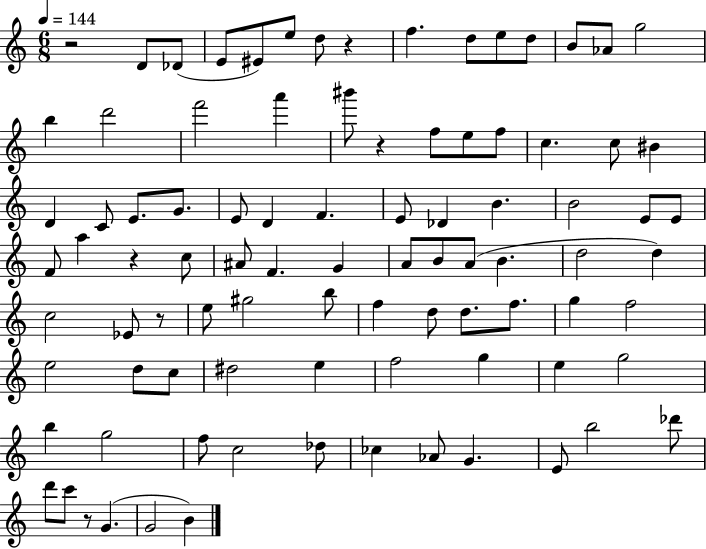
R/h D4/e Db4/e E4/e E#4/e E5/e D5/e R/q F5/q. D5/e E5/e D5/e B4/e Ab4/e G5/h B5/q D6/h F6/h A6/q B#6/e R/q F5/e E5/e F5/e C5/q. C5/e B#4/q D4/q C4/e E4/e. G4/e. E4/e D4/q F4/q. E4/e Db4/q B4/q. B4/h E4/e E4/e F4/e A5/q R/q C5/e A#4/e F4/q. G4/q A4/e B4/e A4/e B4/q. D5/h D5/q C5/h Eb4/e R/e E5/e G#5/h B5/e F5/q D5/e D5/e. F5/e. G5/q F5/h E5/h D5/e C5/e D#5/h E5/q F5/h G5/q E5/q G5/h B5/q G5/h F5/e C5/h Db5/e Cb5/q Ab4/e G4/q. E4/e B5/h Db6/e D6/e C6/e R/e G4/q. G4/h B4/q